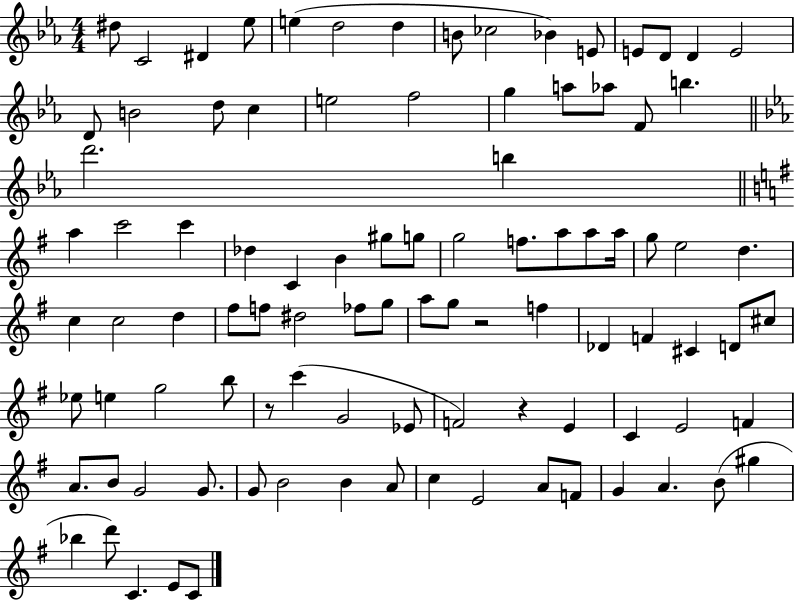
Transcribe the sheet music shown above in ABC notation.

X:1
T:
M:4/4
L:1/8
K:Eb
^d C4 ^D2 e | (=e2 d4 d2 | =B _c4 _B2) =E | =E D D2 =E4 |
D =B4 d c2 | =e4 f4 | g2 =a _a F =b3 ||
K:Eb
d'6 =b2 ||
K:Em
a2 c'4 c'2 | _d2 C2 B2 ^g =g | g4 =f3/2 a a a/2 | g e4 d3 |
c2 c4 d2 | f =f ^d4 _f g | a g z4 =f2 | _D2 =F2 ^C2 =D ^c |
_e =e2 g4 b | z (c'2 G4 _E | =F4) z2 E2 | C2 E4 =F2 |
A3/2 B G4 G3/2 | G B4 B2 A | c2 E4 A =F | G2 A3 (B ^g2 |
_b2 d') C3 E C |]